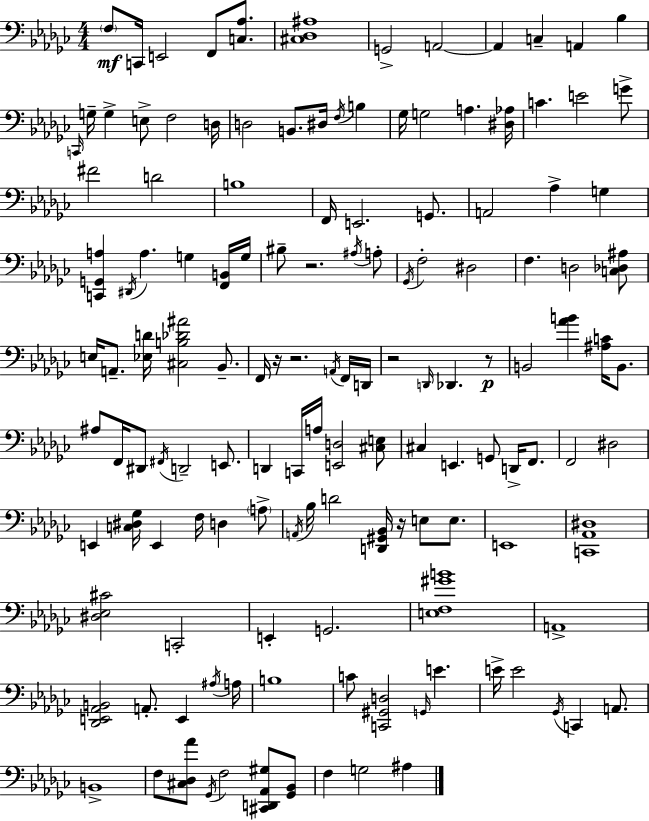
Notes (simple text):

F3/e C2/s E2/h F2/e [C3,Ab3]/e. [C#3,Db3,A#3]/w G2/h A2/h A2/q C3/q A2/q Bb3/q {C2/s} G3/s G3/q E3/e F3/h D3/s D3/h B2/e. D#3/s {F3/s} B3/q Gb3/s G3/h A3/q. [D#3,Ab3]/s C4/q. E4/h G4/e F#4/h D4/h B3/w F2/s E2/h. G2/e. A2/h Ab3/q G3/q [C2,G2,A3]/q {D#2/s} A3/q. G3/q [F2,B2]/s G3/s B#3/e R/h. {A#3/s} A3/e {Gb2/s} F3/h D#3/h F3/q. D3/h [C3,Db3,A#3]/e E3/s A2/e. [Eb3,D4]/s [C#3,B3,Db4,A#4]/h Bb2/e. F2/s R/s R/h. {A2/s} F2/s D2/s R/h {D2/s} Db2/q. R/e B2/h [Ab4,B4]/q [A#3,C4]/s B2/e. A#3/e F2/s D#2/e {F#2/s} D2/h E2/e. D2/q C2/s A3/s [E2,D3]/h [C#3,E3]/e C#3/q E2/q. G2/e D2/s F2/e. F2/h D#3/h E2/q [C3,D#3,Gb3]/s E2/q F3/s D3/q A3/e {A2/s} Bb3/s D4/h [D2,G#2,Bb2]/s R/s E3/e E3/e. E2/w [C2,Ab2,D#3]/w [D#3,Eb3,C#4]/h C2/h E2/q G2/h. [E3,F3,G#4,B4]/w A2/w [Db2,E2,Ab2,B2]/h A2/e. E2/q {A#3/s} A3/s B3/w C4/e [C2,G#2,D3]/h {G2/s} E4/q. E4/s E4/h {Gb2/s} C2/q A2/e. B2/w F3/e [C#3,Db3,Ab4]/e {Gb2/s} F3/h [C#2,D2,Ab2,G#3]/e [Gb2,Bb2]/e F3/q G3/h A#3/q